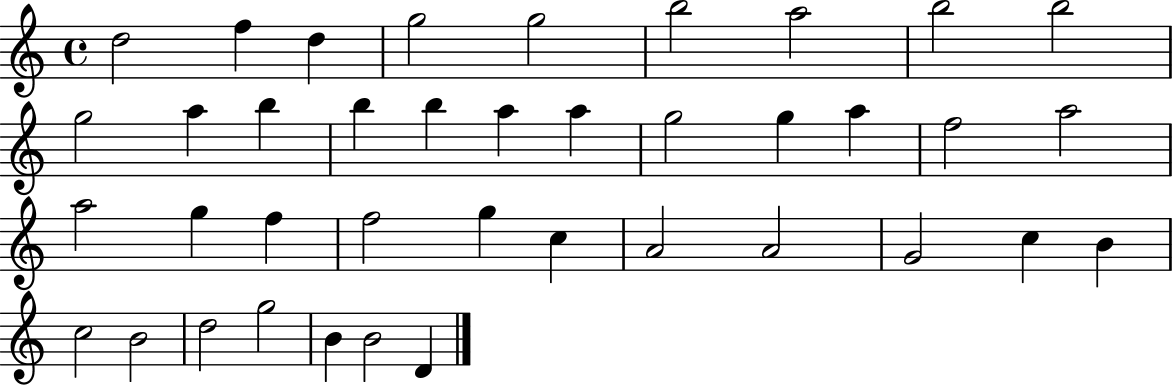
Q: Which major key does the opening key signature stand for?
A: C major